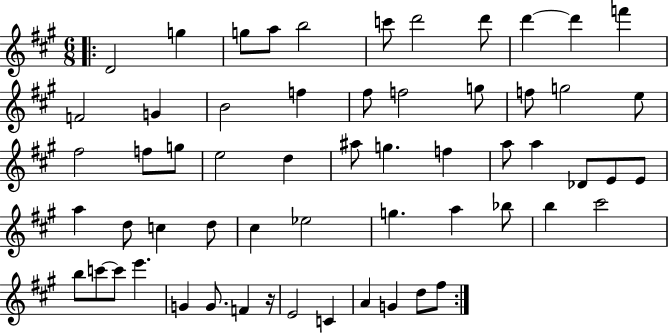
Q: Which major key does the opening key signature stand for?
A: A major